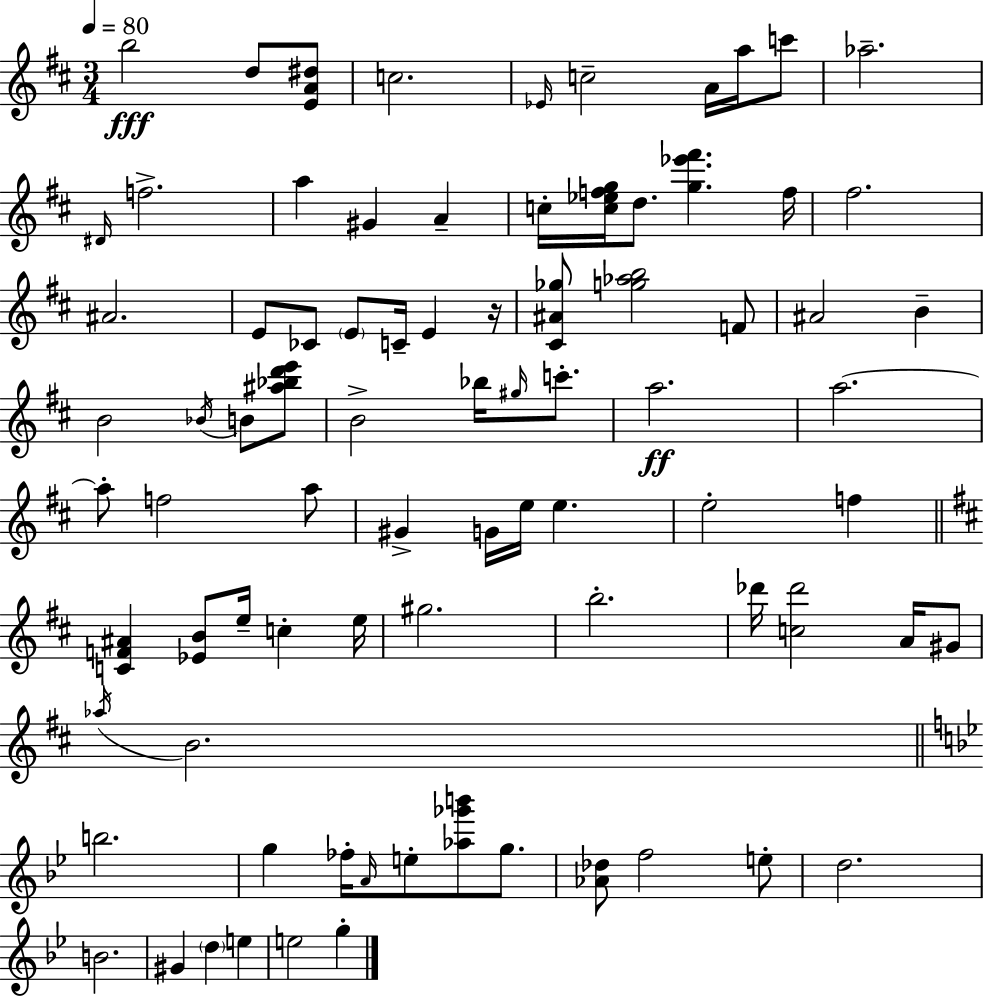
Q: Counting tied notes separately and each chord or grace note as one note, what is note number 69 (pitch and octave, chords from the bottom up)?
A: E5